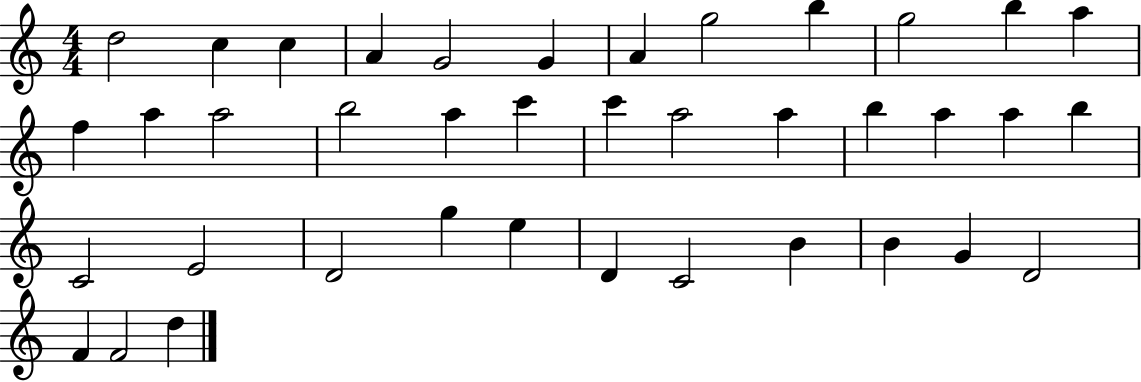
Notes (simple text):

D5/h C5/q C5/q A4/q G4/h G4/q A4/q G5/h B5/q G5/h B5/q A5/q F5/q A5/q A5/h B5/h A5/q C6/q C6/q A5/h A5/q B5/q A5/q A5/q B5/q C4/h E4/h D4/h G5/q E5/q D4/q C4/h B4/q B4/q G4/q D4/h F4/q F4/h D5/q